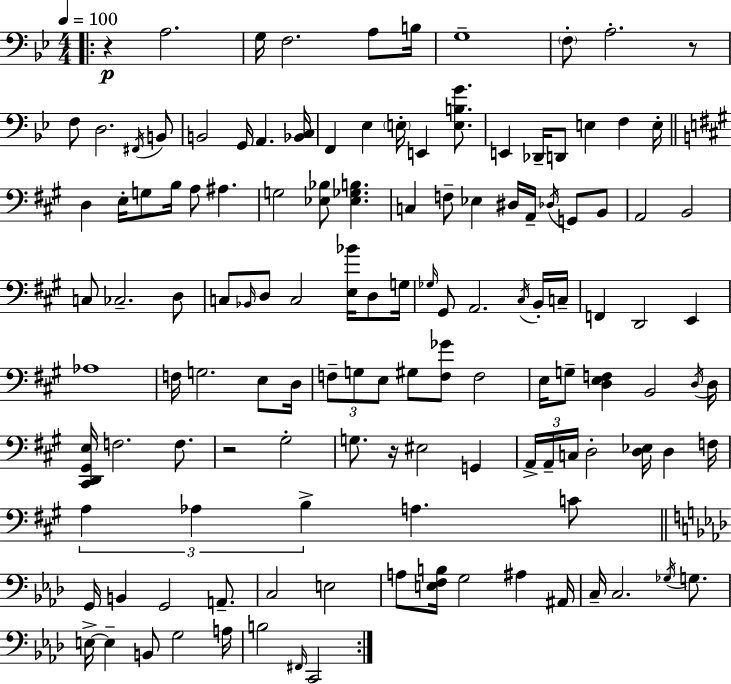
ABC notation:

X:1
T:
M:4/4
L:1/8
Q:1/4=100
K:Bb clef=bass
|: !p!z2 A,6 | G,/2 F,6 A, =B,/2 | !tenuto!G,8 | .F, .A,6 z |
F, D,6 {/^F,,/2} =B,, | =B,,4 G,,/2 A,,3 [_B,,C,]/2 | F,,2 E,2 .=E,/2 =E,,2 [=E,=B,G]3/2 | =E,,2 !tenuto!_D,,/2 =D,, =E,2 F,2 .=E,/2 ||
K:A clef=bass
D,2 .E,/2 =G, B,/2 A, ^A,3 | =G,4 [_E,_B,] [_E,_G,=B,]3 | =C,2 !tenuto!=F, _E,2 ^D,/2 !tenuto!A,,/2 {/_D,/2} =G,, B,, | A,,4 B,,4 |
=C, !tenuto!_C,6 D, | =C, {_B,,/2} D, =C,4 [E,_B]/2 D, =G,/2 | {_G,/2} ^G,, A,,6 {/C,/2} .B,,/2 !tenuto!=C,/2 | =F,,2 D,,4 E,,2 |
_A,8 | =F,/2 =G,6 E, D,/2 | (3!tenuto!=F, =G, E, ^G, [=F,_G] =F,4 | E,/2 !tenuto!=G, [D,E,=F,]2 B,,4 {/D,/2} D,/2 |
[C,,D,,G,,E,]/2 =F,6 =F,3/2 | z4 .G,4 | =G,3/2 z/2 ^E,4 =G,,2 | (3!accent!A,,/2 !tenuto!A,,/2 =C,/2 .D,4 [D,_E,]/2 D,2 =F,/2 |
(3A,2 _A,2 !accent!B,2 =A,3 =C ||
K:Ab clef=bass
G,,/2 =B,,2 G,,4 !tenuto!=A,,3/2 | C,4 =E,4 | =A, [=E,F,=B,]/2 G,4 ^A,2 ^A,,/2 | !tenuto!C,/2 C,6 {/_G,/2} =G,3/2 |
!accent!=E,/2- !tenuto!=E,2 =B,, G,4 =A,/2 | =B,4 {^F,,/2} C,,4 :|